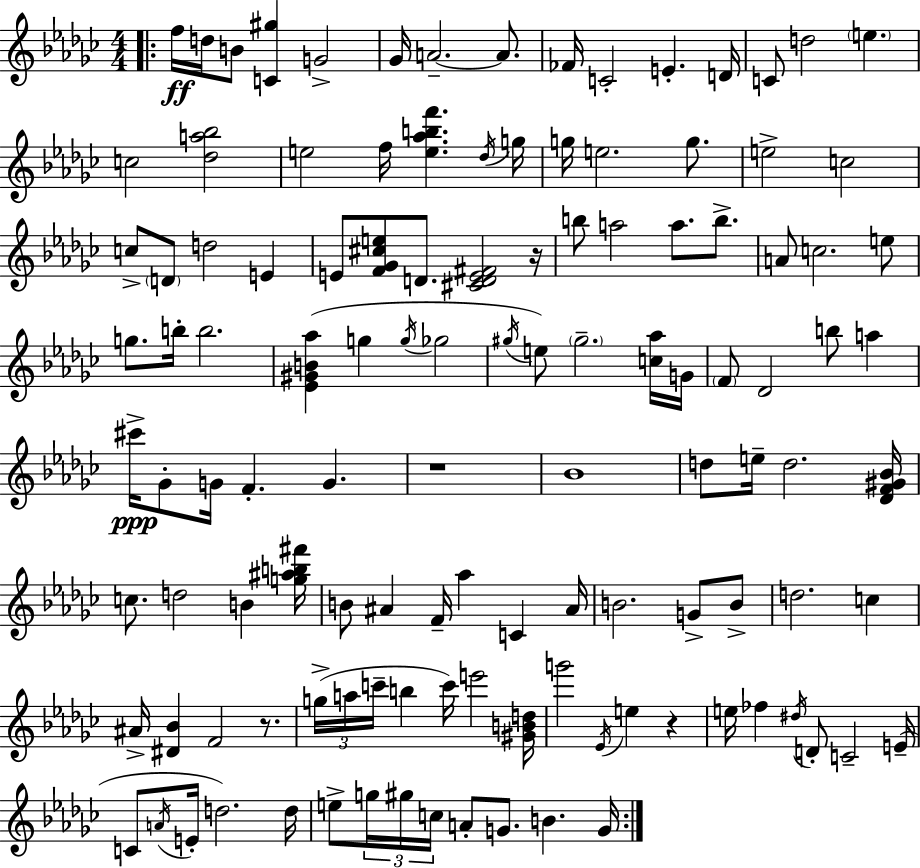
F5/s D5/s B4/e [C4,G#5]/q G4/h Gb4/s A4/h. A4/e. Fb4/s C4/h E4/q. D4/s C4/e D5/h E5/q. C5/h [Db5,A5,Bb5]/h E5/h F5/s [E5,Ab5,B5,F6]/q. {Db5/s} G5/s G5/s E5/h. G5/e. E5/h C5/h C5/e D4/e D5/h E4/q E4/e [F4,Gb4,C#5,E5]/e D4/e. [C#4,D4,E4,F#4]/h R/s B5/e A5/h A5/e. B5/e. A4/e C5/h. E5/e G5/e. B5/s B5/h. [Eb4,G#4,B4,Ab5]/q G5/q {G5/s} Gb5/h {G#5/s} E5/e G#5/h. [C5,Ab5]/s G4/s F4/e Db4/h B5/e A5/q C#6/s Gb4/e G4/s F4/q. G4/q. R/w Bb4/w D5/e E5/s D5/h. [Db4,F4,G#4,Bb4]/s C5/e. D5/h B4/q [G5,A#5,B5,F#6]/s B4/e A#4/q F4/s Ab5/q C4/q A#4/s B4/h. G4/e B4/e D5/h. C5/q A#4/s [D#4,Bb4]/q F4/h R/e. 3(G5/s A5/s C6/s) B5/q C6/s E6/h [G#4,B4,D5]/s G6/h {Eb4/s} E5/q R/q E5/s Fb5/q {D#5/s} D4/e C4/h E4/s C4/e {A4/s} E4/s D5/h. D5/s E5/e 3(G5/s G#5/s C5/s) A4/e G4/e. B4/q. G4/s